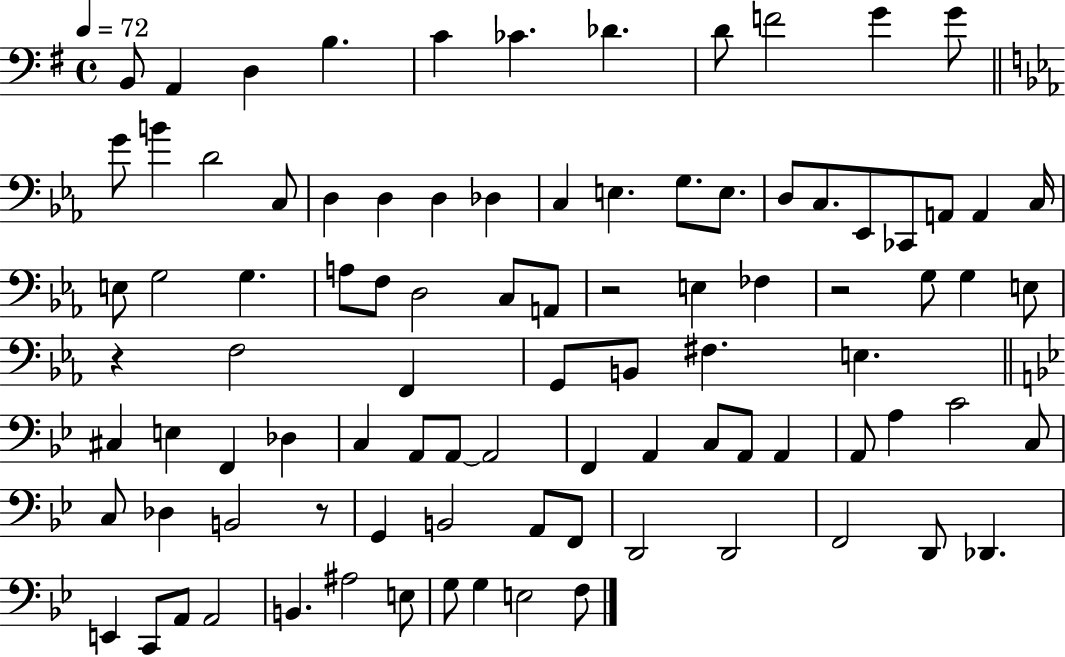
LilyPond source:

{
  \clef bass
  \time 4/4
  \defaultTimeSignature
  \key g \major
  \tempo 4 = 72
  b,8 a,4 d4 b4. | c'4 ces'4. des'4. | d'8 f'2 g'4 g'8 | \bar "||" \break \key ees \major g'8 b'4 d'2 c8 | d4 d4 d4 des4 | c4 e4. g8. e8. | d8 c8. ees,8 ces,8 a,8 a,4 c16 | \break e8 g2 g4. | a8 f8 d2 c8 a,8 | r2 e4 fes4 | r2 g8 g4 e8 | \break r4 f2 f,4 | g,8 b,8 fis4. e4. | \bar "||" \break \key g \minor cis4 e4 f,4 des4 | c4 a,8 a,8~ a,2 | f,4 a,4 c8 a,8 a,4 | a,8 a4 c'2 c8 | \break c8 des4 b,2 r8 | g,4 b,2 a,8 f,8 | d,2 d,2 | f,2 d,8 des,4. | \break e,4 c,8 a,8 a,2 | b,4. ais2 e8 | g8 g4 e2 f8 | \bar "|."
}